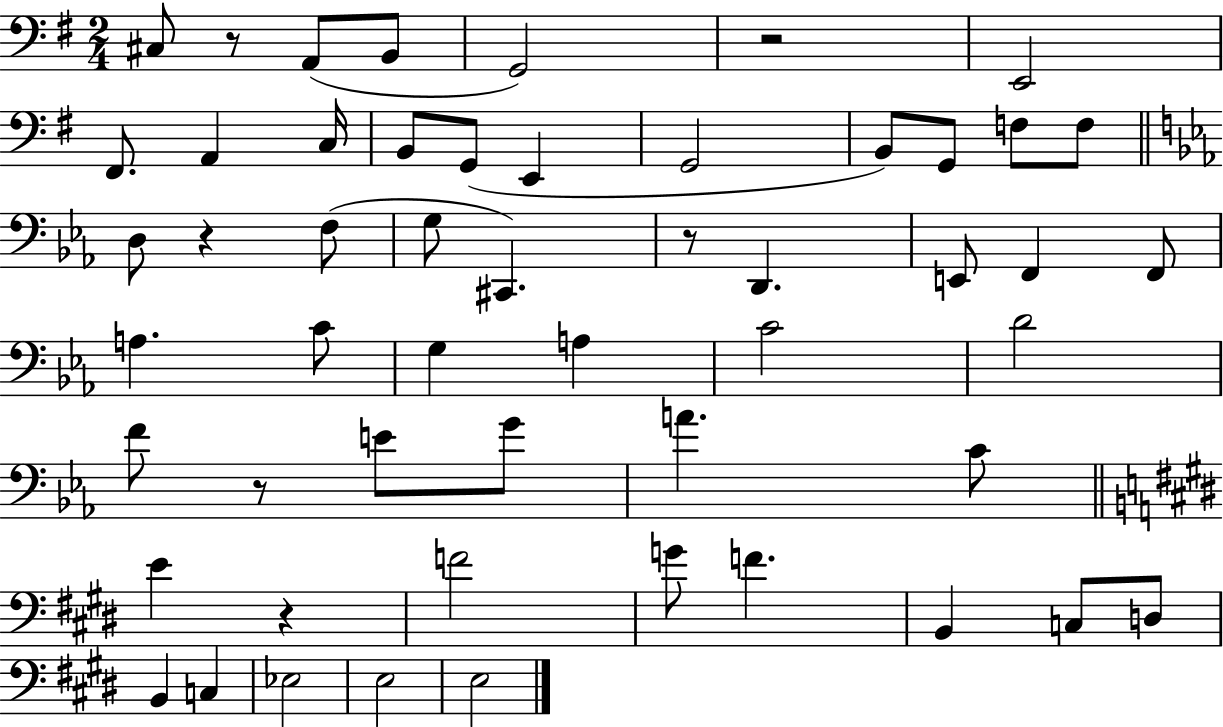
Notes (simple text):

C#3/e R/e A2/e B2/e G2/h R/h E2/h F#2/e. A2/q C3/s B2/e G2/e E2/q G2/h B2/e G2/e F3/e F3/e D3/e R/q F3/e G3/e C#2/q. R/e D2/q. E2/e F2/q F2/e A3/q. C4/e G3/q A3/q C4/h D4/h F4/e R/e E4/e G4/e A4/q. C4/e E4/q R/q F4/h G4/e F4/q. B2/q C3/e D3/e B2/q C3/q Eb3/h E3/h E3/h